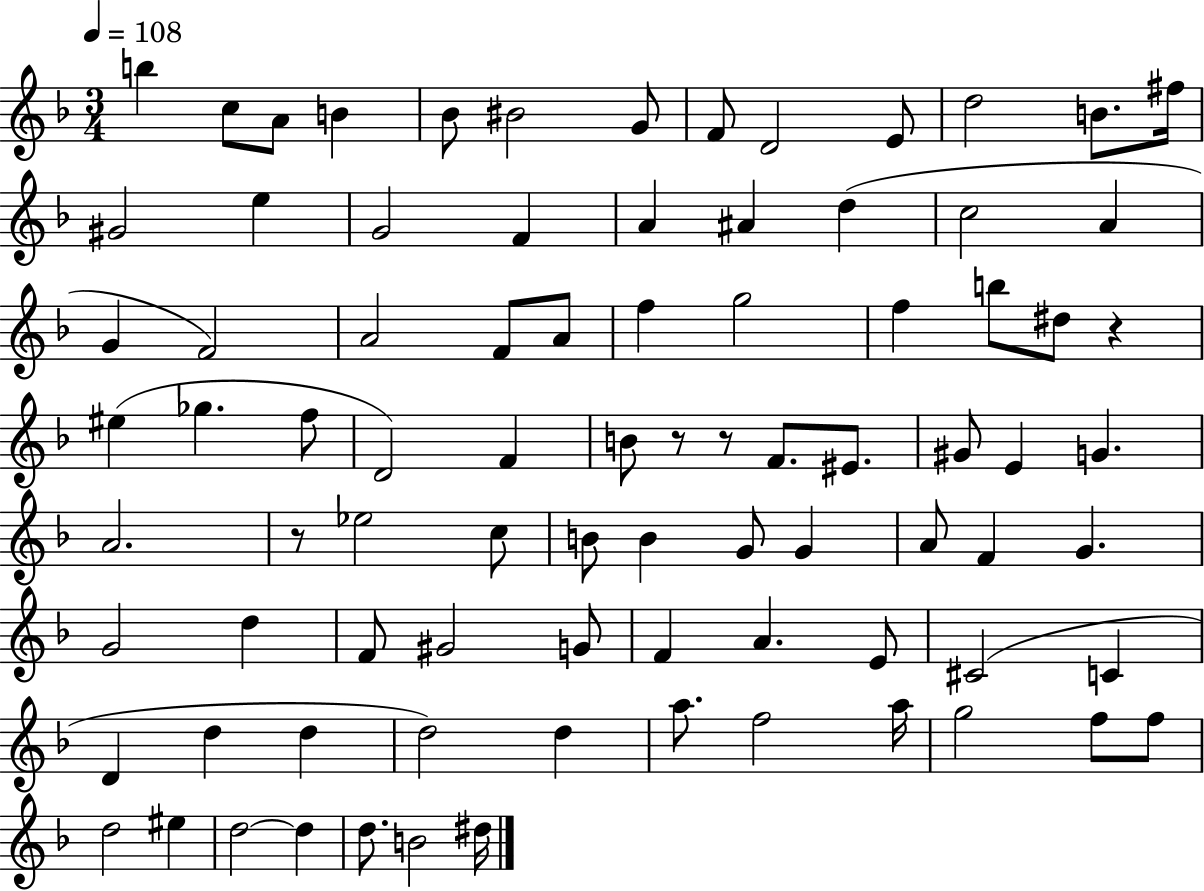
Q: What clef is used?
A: treble